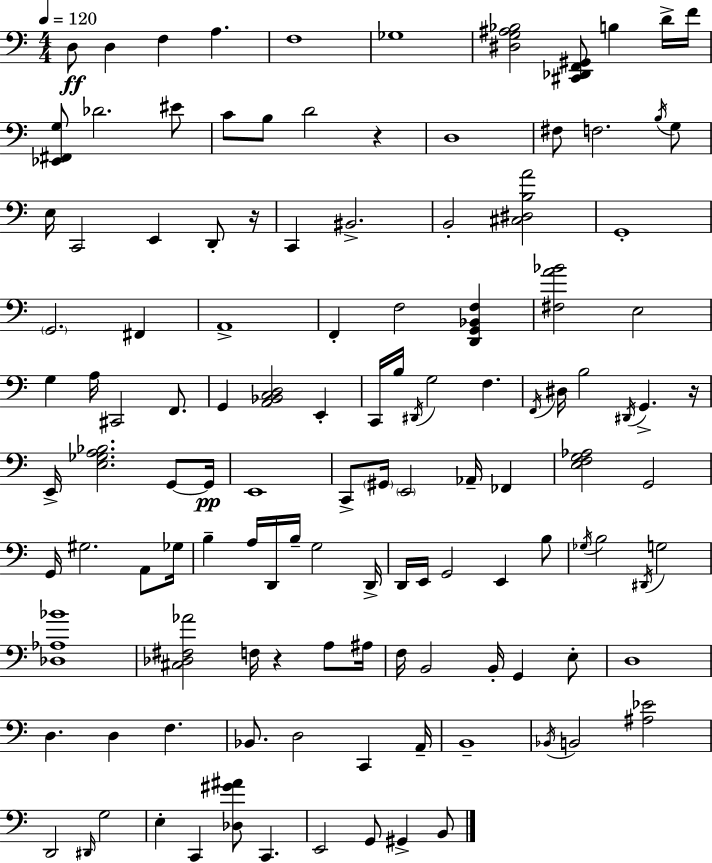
{
  \clef bass
  \numericTimeSignature
  \time 4/4
  \key c \major
  \tempo 4 = 120
  d8\ff d4 f4 a4. | f1 | ges1 | <dis g ais bes>2 <cis, des, f, gis,>8 b4 d'16-> f'16 | \break <ees, fis, g>8 des'2. eis'8 | c'8 b8 d'2 r4 | d1 | fis8 f2. \acciaccatura { b16 } g8 | \break e16 c,2 e,4 d,8-. r16 | c,4 bis,2.-> | b,2-. <cis dis b a'>2 | g,1-. | \break \parenthesize g,2. fis,4 | a,1-> | f,4-. f2 <d, g, bes, f>4 | <fis a' bes'>2 e2 | \break g4 a16 cis,2 f,8. | g,4 <a, bes, c d>2 e,4-. | c,16 b16 \acciaccatura { dis,16 } g2 f4. | \acciaccatura { f,16 } dis16 b2 \acciaccatura { dis,16 } g,4.-> r16 | \break e,16-> <e ges a bes>2. g,8~ g,16\pp | e,1 | c,8-> \parenthesize gis,16 \parenthesize e,2 aes,16-- fes,4 | <e f g aes>2 g,2 | \break g,16 gis2. a,8 ges16 | b4-- a16 d,16 b16-- g2 d,16-> | d,16 e,16 g,2 e,4 b8 | \acciaccatura { ges16 } b2 \acciaccatura { dis,16 } g2 | \break <des aes bes'>1 | <cis des fis aes'>2 f16 r4 a8 ais16 | f16 b,2 b,16-. g,4 e8-. | d1 | \break d4. d4 f4. | bes,8. d2 c,4 a,16-- | b,1-- | \acciaccatura { bes,16 } b,2 <ais ees'>2 | \break d,2 \grace { dis,16 } g2 | e4-. c,4 <des gis' ais'>8 c,4. | e,2 g,8 gis,4-> b,8 | \bar "|."
}